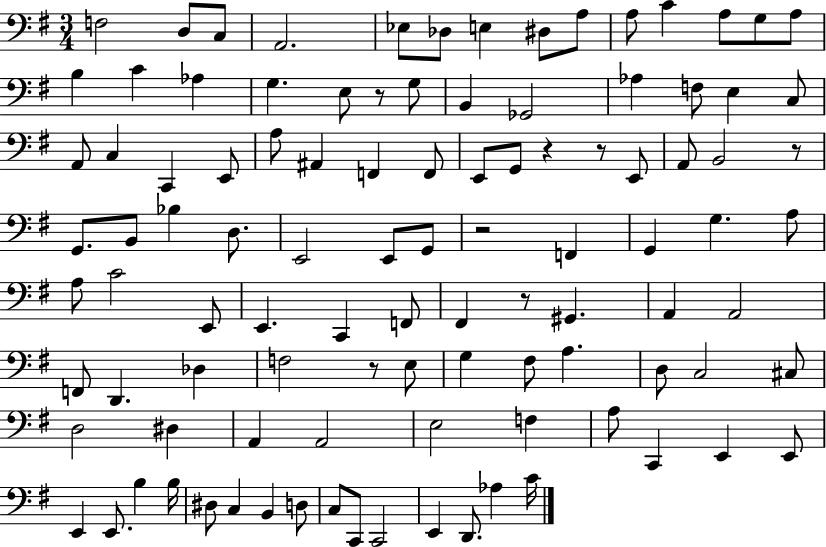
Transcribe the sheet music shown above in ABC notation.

X:1
T:
M:3/4
L:1/8
K:G clef=bass
=F,4 D, C, | A,,6 | _E, _D, =E,2 ^D, A, | A, C2 A, G, A, |
B,2 C2 _A,2 | G,3 E, z G, | B,,2 _G,,4 | _A,2 =F, E,2 C, |
A,, C,2 C,,2 E,, | A, ^A,,2 =F,,2 =F,, | E,, G,, z2 z E,, | A,, B,,4 z |
G,,3/2 B,, _B,2 D,3/2 | E,,4 E,, G,, | z4 =F,,2 | G,,2 G,3 A, |
A, C4 E,, | E,,3 C,,2 =F,, | F,,2 z ^G,,3 | A,,2 A,,4 |
=F,, D,,3 _D,2 | =F,4 z E, | G,2 F, A,3 | D, C,4 ^C, |
D,4 ^D,2 | A,,2 A,,4 | E,4 =F,2 | A, C,,2 E,,2 E,, |
E,,2 E,,3/2 B,2 B,/2 | ^D, C,2 B,,2 =D, | C, C,, C,,4 | E,,2 D,,3/2 _A,2 C/2 |]